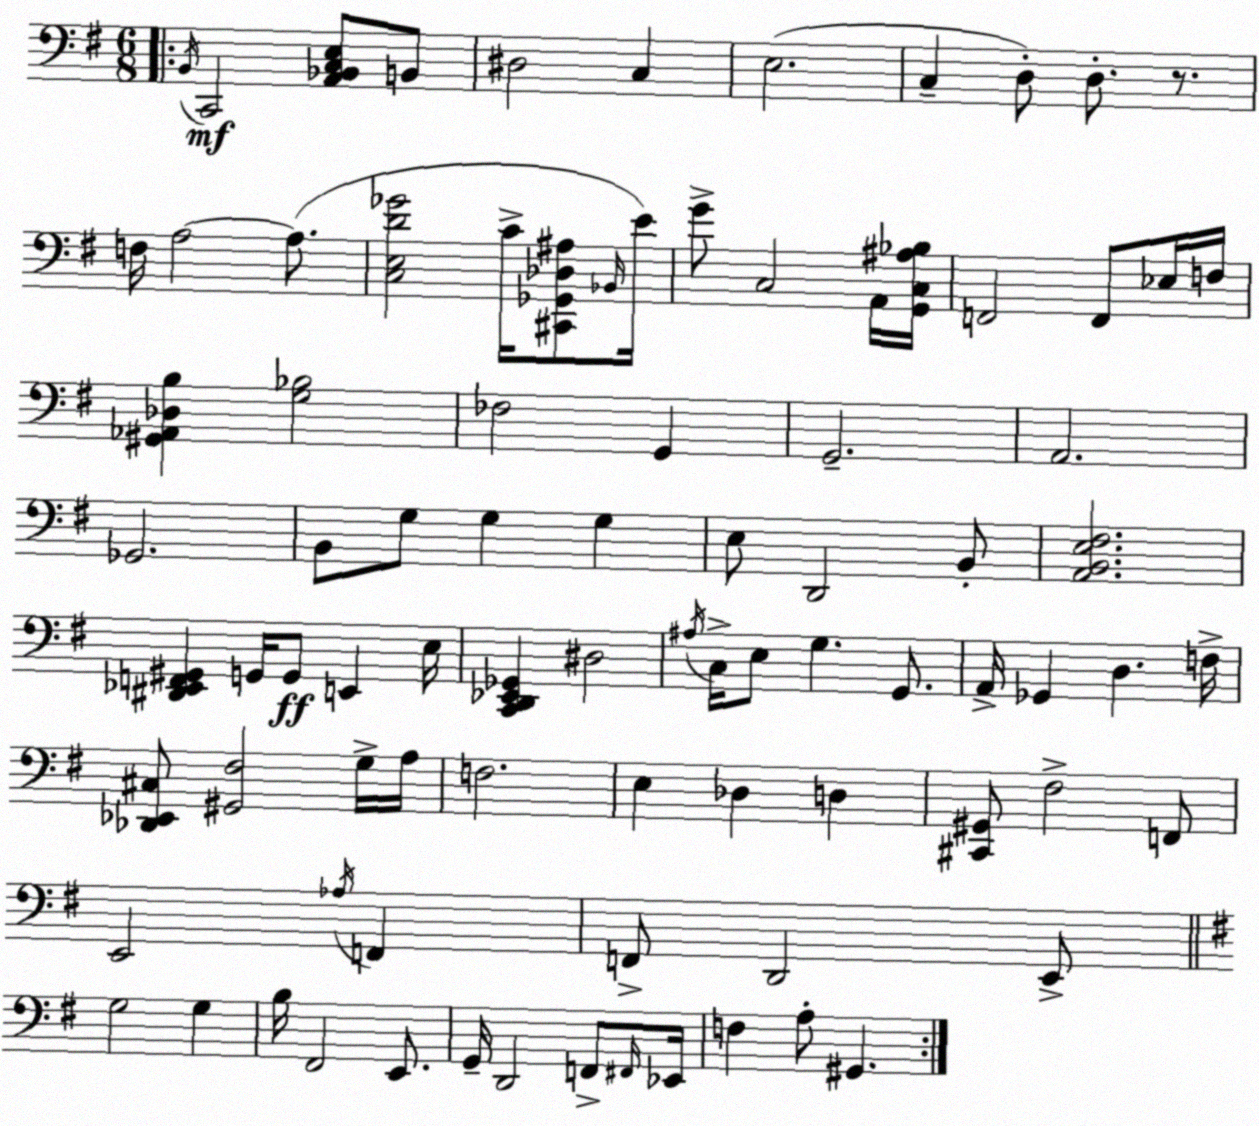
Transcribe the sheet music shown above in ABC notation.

X:1
T:
M:6/8
L:1/8
K:G clef=bass
|: {/B,,/2} !mf!C,,4 [A,,_B,,C,E,] =B,, | ^D,4 C,2 | (E,6 | !tenuto!C,2 .D,) .D,3/2 z3/2 |
=F,/2 A,4- (A,3/2 | [C,E,D_G]4 !accent!C/2 [^C,,_G,,_D,^A,] {_B,,/2} E/2) | !accent!G C,4 A,,/2 [G,,C,^A,_B,]/2 | =F,,4 =F,, _E,/2 =F,/2 |
[^G,,_A,,_D,B,]2 [=G,_B,]4 | _F,4 G,,2 | !tenuto!G,,6 | A,,6 |
_G,,6 | B,, G, G,2 G,2 | E, D,,4 .B,, | [A,,B,,E,F,]6 |
[^D,,_E,,=F,,^G,,]2 =G,,/2 !ff!=G,, =E,,2 =E,/2 | [C,,D,,_E,,_G,,]2 ^D,4 | {/^A,/2} !accent!C,/2 E, G,3 G,,3/2 | !accent!A,,/2 _G,,2 D,3 !accent!=F,/2 |
[_D,,_E,,^C,] [^G,,F,]4 !accent!=G,/2 A,/2 | =F,6 | E,2 _D,2 =D,2 | [^C,,^G,,] !accent!F,4 =F,, |
E,,4 {/_A,/2} =F,,2 | !accent!=F,, D,,4 !accent!E,, ||
K:G clef=bass
G,4 G,2 | B,/2 F,,4 E,,3/2 | !tenuto!G,,/2 D,,4 !accent!=F,, {^F,,/2} _E,,/2 | =F,2 .A, ^G,,3 :|